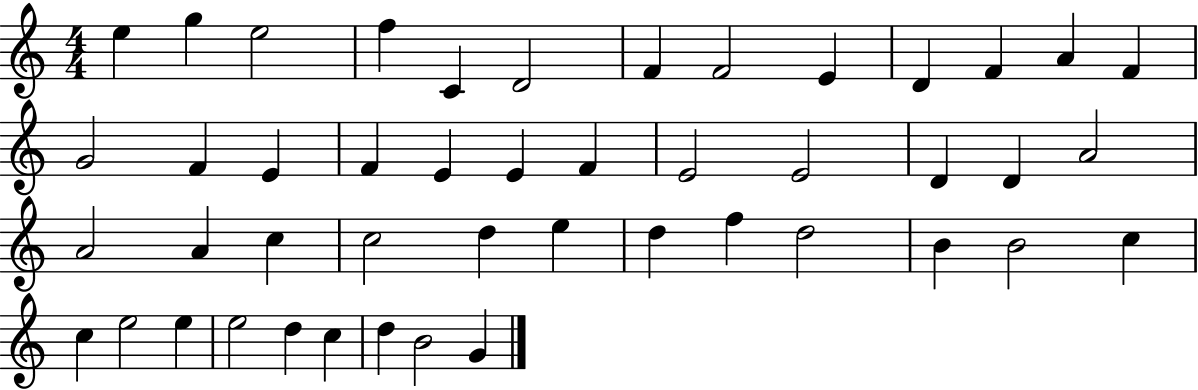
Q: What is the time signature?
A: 4/4